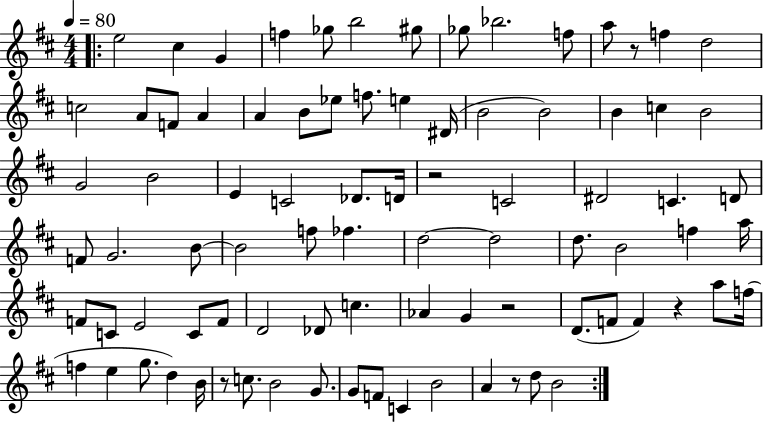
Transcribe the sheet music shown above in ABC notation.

X:1
T:
M:4/4
L:1/8
Q:1/4=80
K:D
|: e4 c2 G2 | =f2 _g b4 ^g | _g _b6 =f | a z =f2 d4 |
=c4 A =F A2 | A2 B _e =f3/2 =e2 (^D/2 | B4 B4) | B2 =c2 B4 |
G4 B4 | E2 =C4 _D3/2 =D/2 | z4 =C4 | ^D4 =C3 =D |
=F G6 B- | B4 =f _f3 | d4- d4 | d3/2 B4 =f2 a/2 |
=F =C E4 =C =F | D4 _D =c3 | _A2 G2 z4 | (D3/2 =F =F2) z2 a (=f/2 |
=f2 e2 g3/2 d2) B/2 | z =c3/2 B4 G3/2 | G =F =C2 B4 | A2 z d B4 :|